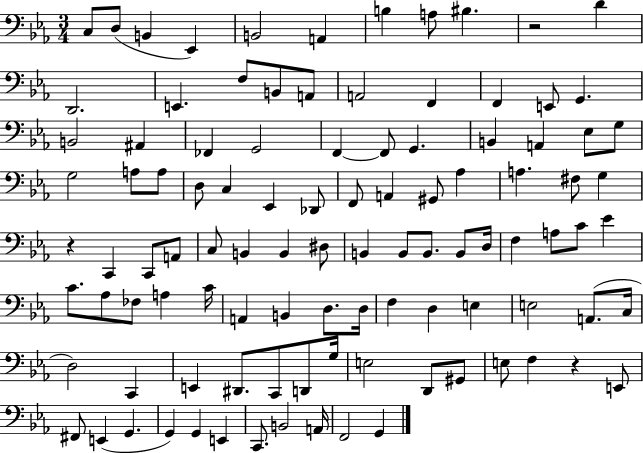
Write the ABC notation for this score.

X:1
T:
M:3/4
L:1/8
K:Eb clef=bass
C, (D, =B,,2 E,,2) | =B,,4 =A,,2 | =B,2 =A, ^B,3 | z4 D2 |
D,,6 | =E,,3 F, =B,, =A,, | =A,,4 F,,2 | F,,2 =E,, G,,3 |
=B,,4 ^A,,2 | _F,,2 G,,4 | F,,2- F,, G,,3 | =B,,2 =A,,2 E, G, |
G,4 =A, =A, | D, C,2 E,,2 _D,, | F,, =A,,2 ^G,, _A,2 | =A,3 ^F, G,2 |
z2 C,,2 C,, =A,, | C, =B,,2 =B,,2 ^D, | =B,,2 =B,, =B,,3/2 =B,, D,/2 | F,2 =A, C E2 |
C3/2 A, _F, =A,2 C/2 | =A,,2 =B,,2 D,3/2 D,/2 | F,2 D,2 =E,2 | =E,4 (=A,,3/2 C,/2 |
D,4) C,,2 | =E,,2 ^D,,3/2 C,, =D,, G,/2 | =E,4 D,, ^G,, | =E, F,2 z2 =E,, |
^F,, (=E,,2 G,,3 | G,,2) G,,2 =E,,2 | C,,3/2 =B,,4 =A,,/2 | F,,4 G,,2 |]